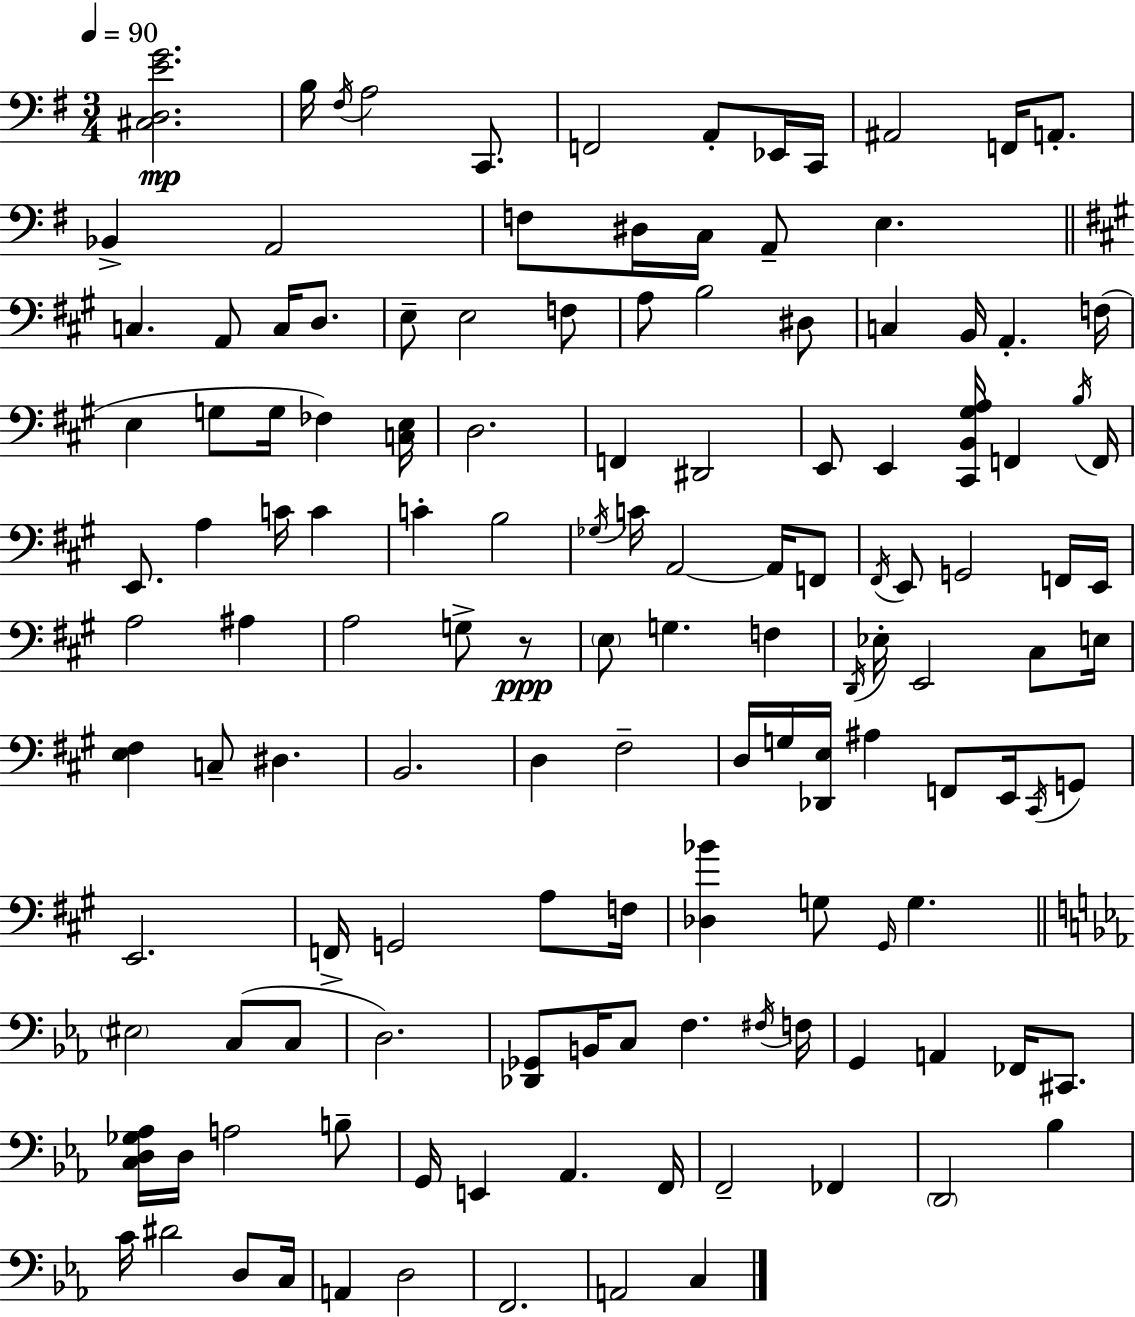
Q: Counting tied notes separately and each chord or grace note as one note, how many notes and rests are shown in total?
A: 134